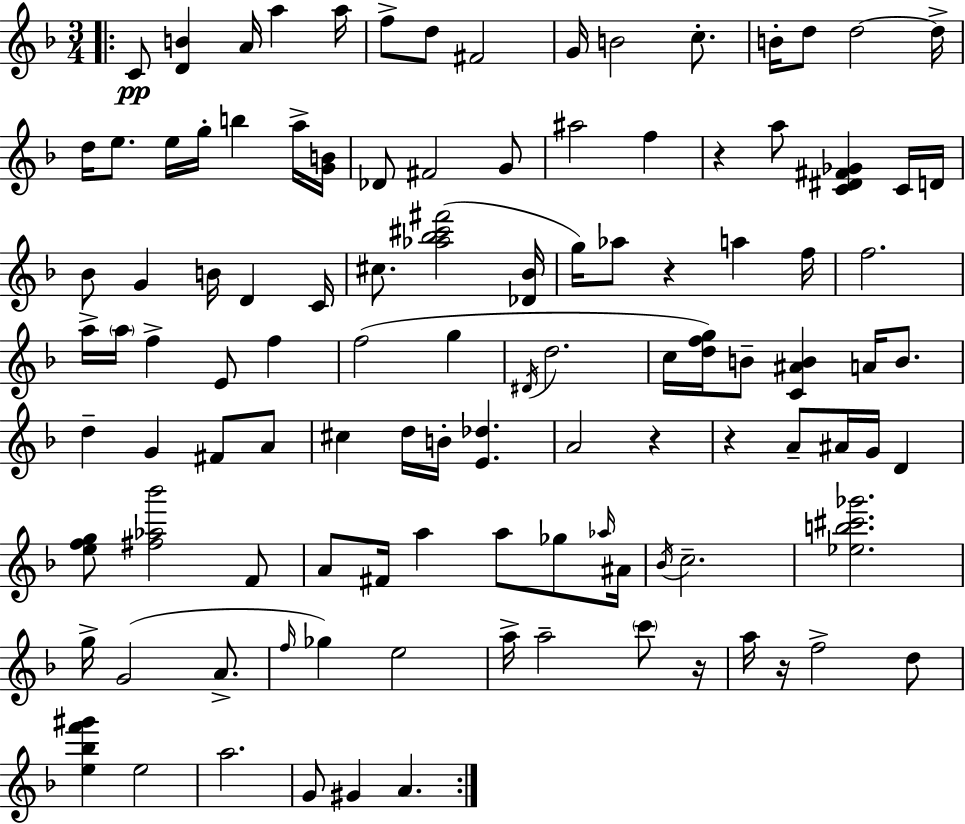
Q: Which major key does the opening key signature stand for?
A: F major